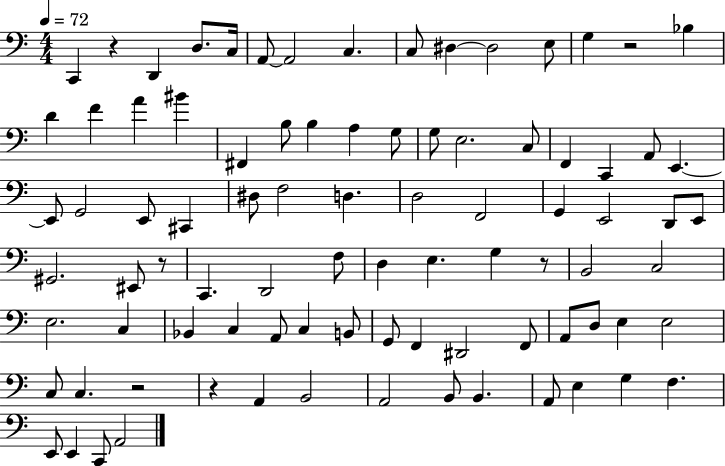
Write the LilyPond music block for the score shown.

{
  \clef bass
  \numericTimeSignature
  \time 4/4
  \key c \major
  \tempo 4 = 72
  c,4 r4 d,4 d8. c16 | a,8~ a,2 c4. | c8 dis4~ dis2 e8 | g4 r2 bes4 | \break d'4 f'4 a'4 bis'4 | fis,4 b8 b4 a4 g8 | g8 e2. c8 | f,4 c,4 a,8 e,4.~ | \break e,8 g,2 e,8 cis,4 | dis8 f2 d4. | d2 f,2 | g,4 e,2 d,8 e,8 | \break gis,2. eis,8 r8 | c,4. d,2 f8 | d4 e4. g4 r8 | b,2 c2 | \break e2. c4 | bes,4 c4 a,8 c4 b,8 | g,8 f,4 dis,2 f,8 | a,8 d8 e4 e2 | \break c8 c4. r2 | r4 a,4 b,2 | a,2 b,8 b,4. | a,8 e4 g4 f4. | \break e,8 e,4 c,8 a,2 | \bar "|."
}